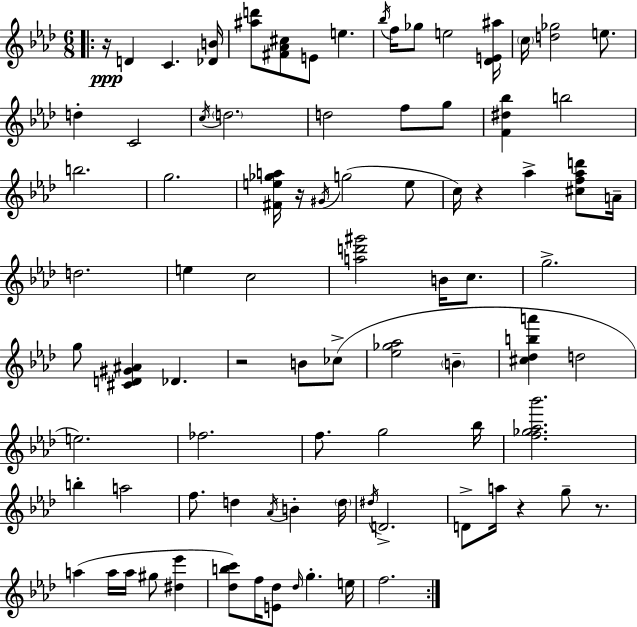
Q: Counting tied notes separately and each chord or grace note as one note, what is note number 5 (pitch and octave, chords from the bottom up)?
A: [F#4,Ab4,C#5]